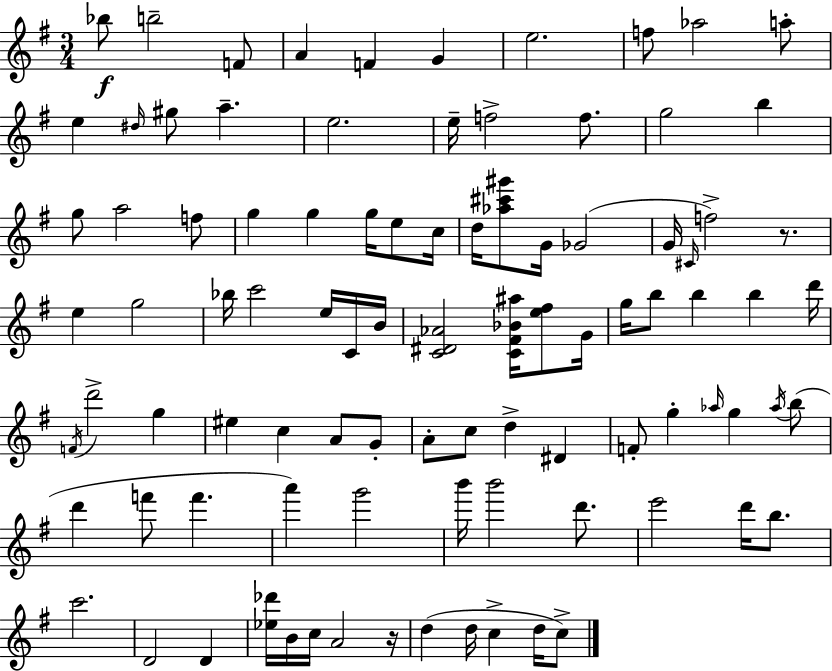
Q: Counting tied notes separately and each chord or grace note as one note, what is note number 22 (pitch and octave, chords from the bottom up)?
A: A5